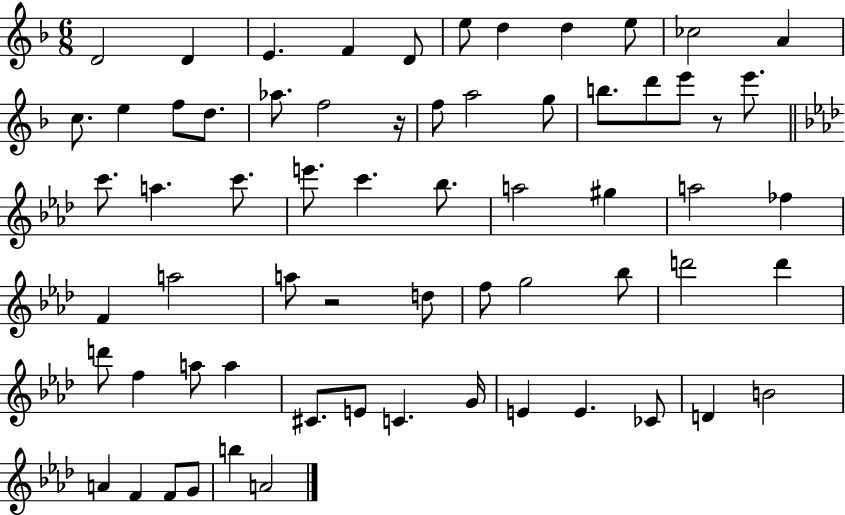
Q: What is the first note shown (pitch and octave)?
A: D4